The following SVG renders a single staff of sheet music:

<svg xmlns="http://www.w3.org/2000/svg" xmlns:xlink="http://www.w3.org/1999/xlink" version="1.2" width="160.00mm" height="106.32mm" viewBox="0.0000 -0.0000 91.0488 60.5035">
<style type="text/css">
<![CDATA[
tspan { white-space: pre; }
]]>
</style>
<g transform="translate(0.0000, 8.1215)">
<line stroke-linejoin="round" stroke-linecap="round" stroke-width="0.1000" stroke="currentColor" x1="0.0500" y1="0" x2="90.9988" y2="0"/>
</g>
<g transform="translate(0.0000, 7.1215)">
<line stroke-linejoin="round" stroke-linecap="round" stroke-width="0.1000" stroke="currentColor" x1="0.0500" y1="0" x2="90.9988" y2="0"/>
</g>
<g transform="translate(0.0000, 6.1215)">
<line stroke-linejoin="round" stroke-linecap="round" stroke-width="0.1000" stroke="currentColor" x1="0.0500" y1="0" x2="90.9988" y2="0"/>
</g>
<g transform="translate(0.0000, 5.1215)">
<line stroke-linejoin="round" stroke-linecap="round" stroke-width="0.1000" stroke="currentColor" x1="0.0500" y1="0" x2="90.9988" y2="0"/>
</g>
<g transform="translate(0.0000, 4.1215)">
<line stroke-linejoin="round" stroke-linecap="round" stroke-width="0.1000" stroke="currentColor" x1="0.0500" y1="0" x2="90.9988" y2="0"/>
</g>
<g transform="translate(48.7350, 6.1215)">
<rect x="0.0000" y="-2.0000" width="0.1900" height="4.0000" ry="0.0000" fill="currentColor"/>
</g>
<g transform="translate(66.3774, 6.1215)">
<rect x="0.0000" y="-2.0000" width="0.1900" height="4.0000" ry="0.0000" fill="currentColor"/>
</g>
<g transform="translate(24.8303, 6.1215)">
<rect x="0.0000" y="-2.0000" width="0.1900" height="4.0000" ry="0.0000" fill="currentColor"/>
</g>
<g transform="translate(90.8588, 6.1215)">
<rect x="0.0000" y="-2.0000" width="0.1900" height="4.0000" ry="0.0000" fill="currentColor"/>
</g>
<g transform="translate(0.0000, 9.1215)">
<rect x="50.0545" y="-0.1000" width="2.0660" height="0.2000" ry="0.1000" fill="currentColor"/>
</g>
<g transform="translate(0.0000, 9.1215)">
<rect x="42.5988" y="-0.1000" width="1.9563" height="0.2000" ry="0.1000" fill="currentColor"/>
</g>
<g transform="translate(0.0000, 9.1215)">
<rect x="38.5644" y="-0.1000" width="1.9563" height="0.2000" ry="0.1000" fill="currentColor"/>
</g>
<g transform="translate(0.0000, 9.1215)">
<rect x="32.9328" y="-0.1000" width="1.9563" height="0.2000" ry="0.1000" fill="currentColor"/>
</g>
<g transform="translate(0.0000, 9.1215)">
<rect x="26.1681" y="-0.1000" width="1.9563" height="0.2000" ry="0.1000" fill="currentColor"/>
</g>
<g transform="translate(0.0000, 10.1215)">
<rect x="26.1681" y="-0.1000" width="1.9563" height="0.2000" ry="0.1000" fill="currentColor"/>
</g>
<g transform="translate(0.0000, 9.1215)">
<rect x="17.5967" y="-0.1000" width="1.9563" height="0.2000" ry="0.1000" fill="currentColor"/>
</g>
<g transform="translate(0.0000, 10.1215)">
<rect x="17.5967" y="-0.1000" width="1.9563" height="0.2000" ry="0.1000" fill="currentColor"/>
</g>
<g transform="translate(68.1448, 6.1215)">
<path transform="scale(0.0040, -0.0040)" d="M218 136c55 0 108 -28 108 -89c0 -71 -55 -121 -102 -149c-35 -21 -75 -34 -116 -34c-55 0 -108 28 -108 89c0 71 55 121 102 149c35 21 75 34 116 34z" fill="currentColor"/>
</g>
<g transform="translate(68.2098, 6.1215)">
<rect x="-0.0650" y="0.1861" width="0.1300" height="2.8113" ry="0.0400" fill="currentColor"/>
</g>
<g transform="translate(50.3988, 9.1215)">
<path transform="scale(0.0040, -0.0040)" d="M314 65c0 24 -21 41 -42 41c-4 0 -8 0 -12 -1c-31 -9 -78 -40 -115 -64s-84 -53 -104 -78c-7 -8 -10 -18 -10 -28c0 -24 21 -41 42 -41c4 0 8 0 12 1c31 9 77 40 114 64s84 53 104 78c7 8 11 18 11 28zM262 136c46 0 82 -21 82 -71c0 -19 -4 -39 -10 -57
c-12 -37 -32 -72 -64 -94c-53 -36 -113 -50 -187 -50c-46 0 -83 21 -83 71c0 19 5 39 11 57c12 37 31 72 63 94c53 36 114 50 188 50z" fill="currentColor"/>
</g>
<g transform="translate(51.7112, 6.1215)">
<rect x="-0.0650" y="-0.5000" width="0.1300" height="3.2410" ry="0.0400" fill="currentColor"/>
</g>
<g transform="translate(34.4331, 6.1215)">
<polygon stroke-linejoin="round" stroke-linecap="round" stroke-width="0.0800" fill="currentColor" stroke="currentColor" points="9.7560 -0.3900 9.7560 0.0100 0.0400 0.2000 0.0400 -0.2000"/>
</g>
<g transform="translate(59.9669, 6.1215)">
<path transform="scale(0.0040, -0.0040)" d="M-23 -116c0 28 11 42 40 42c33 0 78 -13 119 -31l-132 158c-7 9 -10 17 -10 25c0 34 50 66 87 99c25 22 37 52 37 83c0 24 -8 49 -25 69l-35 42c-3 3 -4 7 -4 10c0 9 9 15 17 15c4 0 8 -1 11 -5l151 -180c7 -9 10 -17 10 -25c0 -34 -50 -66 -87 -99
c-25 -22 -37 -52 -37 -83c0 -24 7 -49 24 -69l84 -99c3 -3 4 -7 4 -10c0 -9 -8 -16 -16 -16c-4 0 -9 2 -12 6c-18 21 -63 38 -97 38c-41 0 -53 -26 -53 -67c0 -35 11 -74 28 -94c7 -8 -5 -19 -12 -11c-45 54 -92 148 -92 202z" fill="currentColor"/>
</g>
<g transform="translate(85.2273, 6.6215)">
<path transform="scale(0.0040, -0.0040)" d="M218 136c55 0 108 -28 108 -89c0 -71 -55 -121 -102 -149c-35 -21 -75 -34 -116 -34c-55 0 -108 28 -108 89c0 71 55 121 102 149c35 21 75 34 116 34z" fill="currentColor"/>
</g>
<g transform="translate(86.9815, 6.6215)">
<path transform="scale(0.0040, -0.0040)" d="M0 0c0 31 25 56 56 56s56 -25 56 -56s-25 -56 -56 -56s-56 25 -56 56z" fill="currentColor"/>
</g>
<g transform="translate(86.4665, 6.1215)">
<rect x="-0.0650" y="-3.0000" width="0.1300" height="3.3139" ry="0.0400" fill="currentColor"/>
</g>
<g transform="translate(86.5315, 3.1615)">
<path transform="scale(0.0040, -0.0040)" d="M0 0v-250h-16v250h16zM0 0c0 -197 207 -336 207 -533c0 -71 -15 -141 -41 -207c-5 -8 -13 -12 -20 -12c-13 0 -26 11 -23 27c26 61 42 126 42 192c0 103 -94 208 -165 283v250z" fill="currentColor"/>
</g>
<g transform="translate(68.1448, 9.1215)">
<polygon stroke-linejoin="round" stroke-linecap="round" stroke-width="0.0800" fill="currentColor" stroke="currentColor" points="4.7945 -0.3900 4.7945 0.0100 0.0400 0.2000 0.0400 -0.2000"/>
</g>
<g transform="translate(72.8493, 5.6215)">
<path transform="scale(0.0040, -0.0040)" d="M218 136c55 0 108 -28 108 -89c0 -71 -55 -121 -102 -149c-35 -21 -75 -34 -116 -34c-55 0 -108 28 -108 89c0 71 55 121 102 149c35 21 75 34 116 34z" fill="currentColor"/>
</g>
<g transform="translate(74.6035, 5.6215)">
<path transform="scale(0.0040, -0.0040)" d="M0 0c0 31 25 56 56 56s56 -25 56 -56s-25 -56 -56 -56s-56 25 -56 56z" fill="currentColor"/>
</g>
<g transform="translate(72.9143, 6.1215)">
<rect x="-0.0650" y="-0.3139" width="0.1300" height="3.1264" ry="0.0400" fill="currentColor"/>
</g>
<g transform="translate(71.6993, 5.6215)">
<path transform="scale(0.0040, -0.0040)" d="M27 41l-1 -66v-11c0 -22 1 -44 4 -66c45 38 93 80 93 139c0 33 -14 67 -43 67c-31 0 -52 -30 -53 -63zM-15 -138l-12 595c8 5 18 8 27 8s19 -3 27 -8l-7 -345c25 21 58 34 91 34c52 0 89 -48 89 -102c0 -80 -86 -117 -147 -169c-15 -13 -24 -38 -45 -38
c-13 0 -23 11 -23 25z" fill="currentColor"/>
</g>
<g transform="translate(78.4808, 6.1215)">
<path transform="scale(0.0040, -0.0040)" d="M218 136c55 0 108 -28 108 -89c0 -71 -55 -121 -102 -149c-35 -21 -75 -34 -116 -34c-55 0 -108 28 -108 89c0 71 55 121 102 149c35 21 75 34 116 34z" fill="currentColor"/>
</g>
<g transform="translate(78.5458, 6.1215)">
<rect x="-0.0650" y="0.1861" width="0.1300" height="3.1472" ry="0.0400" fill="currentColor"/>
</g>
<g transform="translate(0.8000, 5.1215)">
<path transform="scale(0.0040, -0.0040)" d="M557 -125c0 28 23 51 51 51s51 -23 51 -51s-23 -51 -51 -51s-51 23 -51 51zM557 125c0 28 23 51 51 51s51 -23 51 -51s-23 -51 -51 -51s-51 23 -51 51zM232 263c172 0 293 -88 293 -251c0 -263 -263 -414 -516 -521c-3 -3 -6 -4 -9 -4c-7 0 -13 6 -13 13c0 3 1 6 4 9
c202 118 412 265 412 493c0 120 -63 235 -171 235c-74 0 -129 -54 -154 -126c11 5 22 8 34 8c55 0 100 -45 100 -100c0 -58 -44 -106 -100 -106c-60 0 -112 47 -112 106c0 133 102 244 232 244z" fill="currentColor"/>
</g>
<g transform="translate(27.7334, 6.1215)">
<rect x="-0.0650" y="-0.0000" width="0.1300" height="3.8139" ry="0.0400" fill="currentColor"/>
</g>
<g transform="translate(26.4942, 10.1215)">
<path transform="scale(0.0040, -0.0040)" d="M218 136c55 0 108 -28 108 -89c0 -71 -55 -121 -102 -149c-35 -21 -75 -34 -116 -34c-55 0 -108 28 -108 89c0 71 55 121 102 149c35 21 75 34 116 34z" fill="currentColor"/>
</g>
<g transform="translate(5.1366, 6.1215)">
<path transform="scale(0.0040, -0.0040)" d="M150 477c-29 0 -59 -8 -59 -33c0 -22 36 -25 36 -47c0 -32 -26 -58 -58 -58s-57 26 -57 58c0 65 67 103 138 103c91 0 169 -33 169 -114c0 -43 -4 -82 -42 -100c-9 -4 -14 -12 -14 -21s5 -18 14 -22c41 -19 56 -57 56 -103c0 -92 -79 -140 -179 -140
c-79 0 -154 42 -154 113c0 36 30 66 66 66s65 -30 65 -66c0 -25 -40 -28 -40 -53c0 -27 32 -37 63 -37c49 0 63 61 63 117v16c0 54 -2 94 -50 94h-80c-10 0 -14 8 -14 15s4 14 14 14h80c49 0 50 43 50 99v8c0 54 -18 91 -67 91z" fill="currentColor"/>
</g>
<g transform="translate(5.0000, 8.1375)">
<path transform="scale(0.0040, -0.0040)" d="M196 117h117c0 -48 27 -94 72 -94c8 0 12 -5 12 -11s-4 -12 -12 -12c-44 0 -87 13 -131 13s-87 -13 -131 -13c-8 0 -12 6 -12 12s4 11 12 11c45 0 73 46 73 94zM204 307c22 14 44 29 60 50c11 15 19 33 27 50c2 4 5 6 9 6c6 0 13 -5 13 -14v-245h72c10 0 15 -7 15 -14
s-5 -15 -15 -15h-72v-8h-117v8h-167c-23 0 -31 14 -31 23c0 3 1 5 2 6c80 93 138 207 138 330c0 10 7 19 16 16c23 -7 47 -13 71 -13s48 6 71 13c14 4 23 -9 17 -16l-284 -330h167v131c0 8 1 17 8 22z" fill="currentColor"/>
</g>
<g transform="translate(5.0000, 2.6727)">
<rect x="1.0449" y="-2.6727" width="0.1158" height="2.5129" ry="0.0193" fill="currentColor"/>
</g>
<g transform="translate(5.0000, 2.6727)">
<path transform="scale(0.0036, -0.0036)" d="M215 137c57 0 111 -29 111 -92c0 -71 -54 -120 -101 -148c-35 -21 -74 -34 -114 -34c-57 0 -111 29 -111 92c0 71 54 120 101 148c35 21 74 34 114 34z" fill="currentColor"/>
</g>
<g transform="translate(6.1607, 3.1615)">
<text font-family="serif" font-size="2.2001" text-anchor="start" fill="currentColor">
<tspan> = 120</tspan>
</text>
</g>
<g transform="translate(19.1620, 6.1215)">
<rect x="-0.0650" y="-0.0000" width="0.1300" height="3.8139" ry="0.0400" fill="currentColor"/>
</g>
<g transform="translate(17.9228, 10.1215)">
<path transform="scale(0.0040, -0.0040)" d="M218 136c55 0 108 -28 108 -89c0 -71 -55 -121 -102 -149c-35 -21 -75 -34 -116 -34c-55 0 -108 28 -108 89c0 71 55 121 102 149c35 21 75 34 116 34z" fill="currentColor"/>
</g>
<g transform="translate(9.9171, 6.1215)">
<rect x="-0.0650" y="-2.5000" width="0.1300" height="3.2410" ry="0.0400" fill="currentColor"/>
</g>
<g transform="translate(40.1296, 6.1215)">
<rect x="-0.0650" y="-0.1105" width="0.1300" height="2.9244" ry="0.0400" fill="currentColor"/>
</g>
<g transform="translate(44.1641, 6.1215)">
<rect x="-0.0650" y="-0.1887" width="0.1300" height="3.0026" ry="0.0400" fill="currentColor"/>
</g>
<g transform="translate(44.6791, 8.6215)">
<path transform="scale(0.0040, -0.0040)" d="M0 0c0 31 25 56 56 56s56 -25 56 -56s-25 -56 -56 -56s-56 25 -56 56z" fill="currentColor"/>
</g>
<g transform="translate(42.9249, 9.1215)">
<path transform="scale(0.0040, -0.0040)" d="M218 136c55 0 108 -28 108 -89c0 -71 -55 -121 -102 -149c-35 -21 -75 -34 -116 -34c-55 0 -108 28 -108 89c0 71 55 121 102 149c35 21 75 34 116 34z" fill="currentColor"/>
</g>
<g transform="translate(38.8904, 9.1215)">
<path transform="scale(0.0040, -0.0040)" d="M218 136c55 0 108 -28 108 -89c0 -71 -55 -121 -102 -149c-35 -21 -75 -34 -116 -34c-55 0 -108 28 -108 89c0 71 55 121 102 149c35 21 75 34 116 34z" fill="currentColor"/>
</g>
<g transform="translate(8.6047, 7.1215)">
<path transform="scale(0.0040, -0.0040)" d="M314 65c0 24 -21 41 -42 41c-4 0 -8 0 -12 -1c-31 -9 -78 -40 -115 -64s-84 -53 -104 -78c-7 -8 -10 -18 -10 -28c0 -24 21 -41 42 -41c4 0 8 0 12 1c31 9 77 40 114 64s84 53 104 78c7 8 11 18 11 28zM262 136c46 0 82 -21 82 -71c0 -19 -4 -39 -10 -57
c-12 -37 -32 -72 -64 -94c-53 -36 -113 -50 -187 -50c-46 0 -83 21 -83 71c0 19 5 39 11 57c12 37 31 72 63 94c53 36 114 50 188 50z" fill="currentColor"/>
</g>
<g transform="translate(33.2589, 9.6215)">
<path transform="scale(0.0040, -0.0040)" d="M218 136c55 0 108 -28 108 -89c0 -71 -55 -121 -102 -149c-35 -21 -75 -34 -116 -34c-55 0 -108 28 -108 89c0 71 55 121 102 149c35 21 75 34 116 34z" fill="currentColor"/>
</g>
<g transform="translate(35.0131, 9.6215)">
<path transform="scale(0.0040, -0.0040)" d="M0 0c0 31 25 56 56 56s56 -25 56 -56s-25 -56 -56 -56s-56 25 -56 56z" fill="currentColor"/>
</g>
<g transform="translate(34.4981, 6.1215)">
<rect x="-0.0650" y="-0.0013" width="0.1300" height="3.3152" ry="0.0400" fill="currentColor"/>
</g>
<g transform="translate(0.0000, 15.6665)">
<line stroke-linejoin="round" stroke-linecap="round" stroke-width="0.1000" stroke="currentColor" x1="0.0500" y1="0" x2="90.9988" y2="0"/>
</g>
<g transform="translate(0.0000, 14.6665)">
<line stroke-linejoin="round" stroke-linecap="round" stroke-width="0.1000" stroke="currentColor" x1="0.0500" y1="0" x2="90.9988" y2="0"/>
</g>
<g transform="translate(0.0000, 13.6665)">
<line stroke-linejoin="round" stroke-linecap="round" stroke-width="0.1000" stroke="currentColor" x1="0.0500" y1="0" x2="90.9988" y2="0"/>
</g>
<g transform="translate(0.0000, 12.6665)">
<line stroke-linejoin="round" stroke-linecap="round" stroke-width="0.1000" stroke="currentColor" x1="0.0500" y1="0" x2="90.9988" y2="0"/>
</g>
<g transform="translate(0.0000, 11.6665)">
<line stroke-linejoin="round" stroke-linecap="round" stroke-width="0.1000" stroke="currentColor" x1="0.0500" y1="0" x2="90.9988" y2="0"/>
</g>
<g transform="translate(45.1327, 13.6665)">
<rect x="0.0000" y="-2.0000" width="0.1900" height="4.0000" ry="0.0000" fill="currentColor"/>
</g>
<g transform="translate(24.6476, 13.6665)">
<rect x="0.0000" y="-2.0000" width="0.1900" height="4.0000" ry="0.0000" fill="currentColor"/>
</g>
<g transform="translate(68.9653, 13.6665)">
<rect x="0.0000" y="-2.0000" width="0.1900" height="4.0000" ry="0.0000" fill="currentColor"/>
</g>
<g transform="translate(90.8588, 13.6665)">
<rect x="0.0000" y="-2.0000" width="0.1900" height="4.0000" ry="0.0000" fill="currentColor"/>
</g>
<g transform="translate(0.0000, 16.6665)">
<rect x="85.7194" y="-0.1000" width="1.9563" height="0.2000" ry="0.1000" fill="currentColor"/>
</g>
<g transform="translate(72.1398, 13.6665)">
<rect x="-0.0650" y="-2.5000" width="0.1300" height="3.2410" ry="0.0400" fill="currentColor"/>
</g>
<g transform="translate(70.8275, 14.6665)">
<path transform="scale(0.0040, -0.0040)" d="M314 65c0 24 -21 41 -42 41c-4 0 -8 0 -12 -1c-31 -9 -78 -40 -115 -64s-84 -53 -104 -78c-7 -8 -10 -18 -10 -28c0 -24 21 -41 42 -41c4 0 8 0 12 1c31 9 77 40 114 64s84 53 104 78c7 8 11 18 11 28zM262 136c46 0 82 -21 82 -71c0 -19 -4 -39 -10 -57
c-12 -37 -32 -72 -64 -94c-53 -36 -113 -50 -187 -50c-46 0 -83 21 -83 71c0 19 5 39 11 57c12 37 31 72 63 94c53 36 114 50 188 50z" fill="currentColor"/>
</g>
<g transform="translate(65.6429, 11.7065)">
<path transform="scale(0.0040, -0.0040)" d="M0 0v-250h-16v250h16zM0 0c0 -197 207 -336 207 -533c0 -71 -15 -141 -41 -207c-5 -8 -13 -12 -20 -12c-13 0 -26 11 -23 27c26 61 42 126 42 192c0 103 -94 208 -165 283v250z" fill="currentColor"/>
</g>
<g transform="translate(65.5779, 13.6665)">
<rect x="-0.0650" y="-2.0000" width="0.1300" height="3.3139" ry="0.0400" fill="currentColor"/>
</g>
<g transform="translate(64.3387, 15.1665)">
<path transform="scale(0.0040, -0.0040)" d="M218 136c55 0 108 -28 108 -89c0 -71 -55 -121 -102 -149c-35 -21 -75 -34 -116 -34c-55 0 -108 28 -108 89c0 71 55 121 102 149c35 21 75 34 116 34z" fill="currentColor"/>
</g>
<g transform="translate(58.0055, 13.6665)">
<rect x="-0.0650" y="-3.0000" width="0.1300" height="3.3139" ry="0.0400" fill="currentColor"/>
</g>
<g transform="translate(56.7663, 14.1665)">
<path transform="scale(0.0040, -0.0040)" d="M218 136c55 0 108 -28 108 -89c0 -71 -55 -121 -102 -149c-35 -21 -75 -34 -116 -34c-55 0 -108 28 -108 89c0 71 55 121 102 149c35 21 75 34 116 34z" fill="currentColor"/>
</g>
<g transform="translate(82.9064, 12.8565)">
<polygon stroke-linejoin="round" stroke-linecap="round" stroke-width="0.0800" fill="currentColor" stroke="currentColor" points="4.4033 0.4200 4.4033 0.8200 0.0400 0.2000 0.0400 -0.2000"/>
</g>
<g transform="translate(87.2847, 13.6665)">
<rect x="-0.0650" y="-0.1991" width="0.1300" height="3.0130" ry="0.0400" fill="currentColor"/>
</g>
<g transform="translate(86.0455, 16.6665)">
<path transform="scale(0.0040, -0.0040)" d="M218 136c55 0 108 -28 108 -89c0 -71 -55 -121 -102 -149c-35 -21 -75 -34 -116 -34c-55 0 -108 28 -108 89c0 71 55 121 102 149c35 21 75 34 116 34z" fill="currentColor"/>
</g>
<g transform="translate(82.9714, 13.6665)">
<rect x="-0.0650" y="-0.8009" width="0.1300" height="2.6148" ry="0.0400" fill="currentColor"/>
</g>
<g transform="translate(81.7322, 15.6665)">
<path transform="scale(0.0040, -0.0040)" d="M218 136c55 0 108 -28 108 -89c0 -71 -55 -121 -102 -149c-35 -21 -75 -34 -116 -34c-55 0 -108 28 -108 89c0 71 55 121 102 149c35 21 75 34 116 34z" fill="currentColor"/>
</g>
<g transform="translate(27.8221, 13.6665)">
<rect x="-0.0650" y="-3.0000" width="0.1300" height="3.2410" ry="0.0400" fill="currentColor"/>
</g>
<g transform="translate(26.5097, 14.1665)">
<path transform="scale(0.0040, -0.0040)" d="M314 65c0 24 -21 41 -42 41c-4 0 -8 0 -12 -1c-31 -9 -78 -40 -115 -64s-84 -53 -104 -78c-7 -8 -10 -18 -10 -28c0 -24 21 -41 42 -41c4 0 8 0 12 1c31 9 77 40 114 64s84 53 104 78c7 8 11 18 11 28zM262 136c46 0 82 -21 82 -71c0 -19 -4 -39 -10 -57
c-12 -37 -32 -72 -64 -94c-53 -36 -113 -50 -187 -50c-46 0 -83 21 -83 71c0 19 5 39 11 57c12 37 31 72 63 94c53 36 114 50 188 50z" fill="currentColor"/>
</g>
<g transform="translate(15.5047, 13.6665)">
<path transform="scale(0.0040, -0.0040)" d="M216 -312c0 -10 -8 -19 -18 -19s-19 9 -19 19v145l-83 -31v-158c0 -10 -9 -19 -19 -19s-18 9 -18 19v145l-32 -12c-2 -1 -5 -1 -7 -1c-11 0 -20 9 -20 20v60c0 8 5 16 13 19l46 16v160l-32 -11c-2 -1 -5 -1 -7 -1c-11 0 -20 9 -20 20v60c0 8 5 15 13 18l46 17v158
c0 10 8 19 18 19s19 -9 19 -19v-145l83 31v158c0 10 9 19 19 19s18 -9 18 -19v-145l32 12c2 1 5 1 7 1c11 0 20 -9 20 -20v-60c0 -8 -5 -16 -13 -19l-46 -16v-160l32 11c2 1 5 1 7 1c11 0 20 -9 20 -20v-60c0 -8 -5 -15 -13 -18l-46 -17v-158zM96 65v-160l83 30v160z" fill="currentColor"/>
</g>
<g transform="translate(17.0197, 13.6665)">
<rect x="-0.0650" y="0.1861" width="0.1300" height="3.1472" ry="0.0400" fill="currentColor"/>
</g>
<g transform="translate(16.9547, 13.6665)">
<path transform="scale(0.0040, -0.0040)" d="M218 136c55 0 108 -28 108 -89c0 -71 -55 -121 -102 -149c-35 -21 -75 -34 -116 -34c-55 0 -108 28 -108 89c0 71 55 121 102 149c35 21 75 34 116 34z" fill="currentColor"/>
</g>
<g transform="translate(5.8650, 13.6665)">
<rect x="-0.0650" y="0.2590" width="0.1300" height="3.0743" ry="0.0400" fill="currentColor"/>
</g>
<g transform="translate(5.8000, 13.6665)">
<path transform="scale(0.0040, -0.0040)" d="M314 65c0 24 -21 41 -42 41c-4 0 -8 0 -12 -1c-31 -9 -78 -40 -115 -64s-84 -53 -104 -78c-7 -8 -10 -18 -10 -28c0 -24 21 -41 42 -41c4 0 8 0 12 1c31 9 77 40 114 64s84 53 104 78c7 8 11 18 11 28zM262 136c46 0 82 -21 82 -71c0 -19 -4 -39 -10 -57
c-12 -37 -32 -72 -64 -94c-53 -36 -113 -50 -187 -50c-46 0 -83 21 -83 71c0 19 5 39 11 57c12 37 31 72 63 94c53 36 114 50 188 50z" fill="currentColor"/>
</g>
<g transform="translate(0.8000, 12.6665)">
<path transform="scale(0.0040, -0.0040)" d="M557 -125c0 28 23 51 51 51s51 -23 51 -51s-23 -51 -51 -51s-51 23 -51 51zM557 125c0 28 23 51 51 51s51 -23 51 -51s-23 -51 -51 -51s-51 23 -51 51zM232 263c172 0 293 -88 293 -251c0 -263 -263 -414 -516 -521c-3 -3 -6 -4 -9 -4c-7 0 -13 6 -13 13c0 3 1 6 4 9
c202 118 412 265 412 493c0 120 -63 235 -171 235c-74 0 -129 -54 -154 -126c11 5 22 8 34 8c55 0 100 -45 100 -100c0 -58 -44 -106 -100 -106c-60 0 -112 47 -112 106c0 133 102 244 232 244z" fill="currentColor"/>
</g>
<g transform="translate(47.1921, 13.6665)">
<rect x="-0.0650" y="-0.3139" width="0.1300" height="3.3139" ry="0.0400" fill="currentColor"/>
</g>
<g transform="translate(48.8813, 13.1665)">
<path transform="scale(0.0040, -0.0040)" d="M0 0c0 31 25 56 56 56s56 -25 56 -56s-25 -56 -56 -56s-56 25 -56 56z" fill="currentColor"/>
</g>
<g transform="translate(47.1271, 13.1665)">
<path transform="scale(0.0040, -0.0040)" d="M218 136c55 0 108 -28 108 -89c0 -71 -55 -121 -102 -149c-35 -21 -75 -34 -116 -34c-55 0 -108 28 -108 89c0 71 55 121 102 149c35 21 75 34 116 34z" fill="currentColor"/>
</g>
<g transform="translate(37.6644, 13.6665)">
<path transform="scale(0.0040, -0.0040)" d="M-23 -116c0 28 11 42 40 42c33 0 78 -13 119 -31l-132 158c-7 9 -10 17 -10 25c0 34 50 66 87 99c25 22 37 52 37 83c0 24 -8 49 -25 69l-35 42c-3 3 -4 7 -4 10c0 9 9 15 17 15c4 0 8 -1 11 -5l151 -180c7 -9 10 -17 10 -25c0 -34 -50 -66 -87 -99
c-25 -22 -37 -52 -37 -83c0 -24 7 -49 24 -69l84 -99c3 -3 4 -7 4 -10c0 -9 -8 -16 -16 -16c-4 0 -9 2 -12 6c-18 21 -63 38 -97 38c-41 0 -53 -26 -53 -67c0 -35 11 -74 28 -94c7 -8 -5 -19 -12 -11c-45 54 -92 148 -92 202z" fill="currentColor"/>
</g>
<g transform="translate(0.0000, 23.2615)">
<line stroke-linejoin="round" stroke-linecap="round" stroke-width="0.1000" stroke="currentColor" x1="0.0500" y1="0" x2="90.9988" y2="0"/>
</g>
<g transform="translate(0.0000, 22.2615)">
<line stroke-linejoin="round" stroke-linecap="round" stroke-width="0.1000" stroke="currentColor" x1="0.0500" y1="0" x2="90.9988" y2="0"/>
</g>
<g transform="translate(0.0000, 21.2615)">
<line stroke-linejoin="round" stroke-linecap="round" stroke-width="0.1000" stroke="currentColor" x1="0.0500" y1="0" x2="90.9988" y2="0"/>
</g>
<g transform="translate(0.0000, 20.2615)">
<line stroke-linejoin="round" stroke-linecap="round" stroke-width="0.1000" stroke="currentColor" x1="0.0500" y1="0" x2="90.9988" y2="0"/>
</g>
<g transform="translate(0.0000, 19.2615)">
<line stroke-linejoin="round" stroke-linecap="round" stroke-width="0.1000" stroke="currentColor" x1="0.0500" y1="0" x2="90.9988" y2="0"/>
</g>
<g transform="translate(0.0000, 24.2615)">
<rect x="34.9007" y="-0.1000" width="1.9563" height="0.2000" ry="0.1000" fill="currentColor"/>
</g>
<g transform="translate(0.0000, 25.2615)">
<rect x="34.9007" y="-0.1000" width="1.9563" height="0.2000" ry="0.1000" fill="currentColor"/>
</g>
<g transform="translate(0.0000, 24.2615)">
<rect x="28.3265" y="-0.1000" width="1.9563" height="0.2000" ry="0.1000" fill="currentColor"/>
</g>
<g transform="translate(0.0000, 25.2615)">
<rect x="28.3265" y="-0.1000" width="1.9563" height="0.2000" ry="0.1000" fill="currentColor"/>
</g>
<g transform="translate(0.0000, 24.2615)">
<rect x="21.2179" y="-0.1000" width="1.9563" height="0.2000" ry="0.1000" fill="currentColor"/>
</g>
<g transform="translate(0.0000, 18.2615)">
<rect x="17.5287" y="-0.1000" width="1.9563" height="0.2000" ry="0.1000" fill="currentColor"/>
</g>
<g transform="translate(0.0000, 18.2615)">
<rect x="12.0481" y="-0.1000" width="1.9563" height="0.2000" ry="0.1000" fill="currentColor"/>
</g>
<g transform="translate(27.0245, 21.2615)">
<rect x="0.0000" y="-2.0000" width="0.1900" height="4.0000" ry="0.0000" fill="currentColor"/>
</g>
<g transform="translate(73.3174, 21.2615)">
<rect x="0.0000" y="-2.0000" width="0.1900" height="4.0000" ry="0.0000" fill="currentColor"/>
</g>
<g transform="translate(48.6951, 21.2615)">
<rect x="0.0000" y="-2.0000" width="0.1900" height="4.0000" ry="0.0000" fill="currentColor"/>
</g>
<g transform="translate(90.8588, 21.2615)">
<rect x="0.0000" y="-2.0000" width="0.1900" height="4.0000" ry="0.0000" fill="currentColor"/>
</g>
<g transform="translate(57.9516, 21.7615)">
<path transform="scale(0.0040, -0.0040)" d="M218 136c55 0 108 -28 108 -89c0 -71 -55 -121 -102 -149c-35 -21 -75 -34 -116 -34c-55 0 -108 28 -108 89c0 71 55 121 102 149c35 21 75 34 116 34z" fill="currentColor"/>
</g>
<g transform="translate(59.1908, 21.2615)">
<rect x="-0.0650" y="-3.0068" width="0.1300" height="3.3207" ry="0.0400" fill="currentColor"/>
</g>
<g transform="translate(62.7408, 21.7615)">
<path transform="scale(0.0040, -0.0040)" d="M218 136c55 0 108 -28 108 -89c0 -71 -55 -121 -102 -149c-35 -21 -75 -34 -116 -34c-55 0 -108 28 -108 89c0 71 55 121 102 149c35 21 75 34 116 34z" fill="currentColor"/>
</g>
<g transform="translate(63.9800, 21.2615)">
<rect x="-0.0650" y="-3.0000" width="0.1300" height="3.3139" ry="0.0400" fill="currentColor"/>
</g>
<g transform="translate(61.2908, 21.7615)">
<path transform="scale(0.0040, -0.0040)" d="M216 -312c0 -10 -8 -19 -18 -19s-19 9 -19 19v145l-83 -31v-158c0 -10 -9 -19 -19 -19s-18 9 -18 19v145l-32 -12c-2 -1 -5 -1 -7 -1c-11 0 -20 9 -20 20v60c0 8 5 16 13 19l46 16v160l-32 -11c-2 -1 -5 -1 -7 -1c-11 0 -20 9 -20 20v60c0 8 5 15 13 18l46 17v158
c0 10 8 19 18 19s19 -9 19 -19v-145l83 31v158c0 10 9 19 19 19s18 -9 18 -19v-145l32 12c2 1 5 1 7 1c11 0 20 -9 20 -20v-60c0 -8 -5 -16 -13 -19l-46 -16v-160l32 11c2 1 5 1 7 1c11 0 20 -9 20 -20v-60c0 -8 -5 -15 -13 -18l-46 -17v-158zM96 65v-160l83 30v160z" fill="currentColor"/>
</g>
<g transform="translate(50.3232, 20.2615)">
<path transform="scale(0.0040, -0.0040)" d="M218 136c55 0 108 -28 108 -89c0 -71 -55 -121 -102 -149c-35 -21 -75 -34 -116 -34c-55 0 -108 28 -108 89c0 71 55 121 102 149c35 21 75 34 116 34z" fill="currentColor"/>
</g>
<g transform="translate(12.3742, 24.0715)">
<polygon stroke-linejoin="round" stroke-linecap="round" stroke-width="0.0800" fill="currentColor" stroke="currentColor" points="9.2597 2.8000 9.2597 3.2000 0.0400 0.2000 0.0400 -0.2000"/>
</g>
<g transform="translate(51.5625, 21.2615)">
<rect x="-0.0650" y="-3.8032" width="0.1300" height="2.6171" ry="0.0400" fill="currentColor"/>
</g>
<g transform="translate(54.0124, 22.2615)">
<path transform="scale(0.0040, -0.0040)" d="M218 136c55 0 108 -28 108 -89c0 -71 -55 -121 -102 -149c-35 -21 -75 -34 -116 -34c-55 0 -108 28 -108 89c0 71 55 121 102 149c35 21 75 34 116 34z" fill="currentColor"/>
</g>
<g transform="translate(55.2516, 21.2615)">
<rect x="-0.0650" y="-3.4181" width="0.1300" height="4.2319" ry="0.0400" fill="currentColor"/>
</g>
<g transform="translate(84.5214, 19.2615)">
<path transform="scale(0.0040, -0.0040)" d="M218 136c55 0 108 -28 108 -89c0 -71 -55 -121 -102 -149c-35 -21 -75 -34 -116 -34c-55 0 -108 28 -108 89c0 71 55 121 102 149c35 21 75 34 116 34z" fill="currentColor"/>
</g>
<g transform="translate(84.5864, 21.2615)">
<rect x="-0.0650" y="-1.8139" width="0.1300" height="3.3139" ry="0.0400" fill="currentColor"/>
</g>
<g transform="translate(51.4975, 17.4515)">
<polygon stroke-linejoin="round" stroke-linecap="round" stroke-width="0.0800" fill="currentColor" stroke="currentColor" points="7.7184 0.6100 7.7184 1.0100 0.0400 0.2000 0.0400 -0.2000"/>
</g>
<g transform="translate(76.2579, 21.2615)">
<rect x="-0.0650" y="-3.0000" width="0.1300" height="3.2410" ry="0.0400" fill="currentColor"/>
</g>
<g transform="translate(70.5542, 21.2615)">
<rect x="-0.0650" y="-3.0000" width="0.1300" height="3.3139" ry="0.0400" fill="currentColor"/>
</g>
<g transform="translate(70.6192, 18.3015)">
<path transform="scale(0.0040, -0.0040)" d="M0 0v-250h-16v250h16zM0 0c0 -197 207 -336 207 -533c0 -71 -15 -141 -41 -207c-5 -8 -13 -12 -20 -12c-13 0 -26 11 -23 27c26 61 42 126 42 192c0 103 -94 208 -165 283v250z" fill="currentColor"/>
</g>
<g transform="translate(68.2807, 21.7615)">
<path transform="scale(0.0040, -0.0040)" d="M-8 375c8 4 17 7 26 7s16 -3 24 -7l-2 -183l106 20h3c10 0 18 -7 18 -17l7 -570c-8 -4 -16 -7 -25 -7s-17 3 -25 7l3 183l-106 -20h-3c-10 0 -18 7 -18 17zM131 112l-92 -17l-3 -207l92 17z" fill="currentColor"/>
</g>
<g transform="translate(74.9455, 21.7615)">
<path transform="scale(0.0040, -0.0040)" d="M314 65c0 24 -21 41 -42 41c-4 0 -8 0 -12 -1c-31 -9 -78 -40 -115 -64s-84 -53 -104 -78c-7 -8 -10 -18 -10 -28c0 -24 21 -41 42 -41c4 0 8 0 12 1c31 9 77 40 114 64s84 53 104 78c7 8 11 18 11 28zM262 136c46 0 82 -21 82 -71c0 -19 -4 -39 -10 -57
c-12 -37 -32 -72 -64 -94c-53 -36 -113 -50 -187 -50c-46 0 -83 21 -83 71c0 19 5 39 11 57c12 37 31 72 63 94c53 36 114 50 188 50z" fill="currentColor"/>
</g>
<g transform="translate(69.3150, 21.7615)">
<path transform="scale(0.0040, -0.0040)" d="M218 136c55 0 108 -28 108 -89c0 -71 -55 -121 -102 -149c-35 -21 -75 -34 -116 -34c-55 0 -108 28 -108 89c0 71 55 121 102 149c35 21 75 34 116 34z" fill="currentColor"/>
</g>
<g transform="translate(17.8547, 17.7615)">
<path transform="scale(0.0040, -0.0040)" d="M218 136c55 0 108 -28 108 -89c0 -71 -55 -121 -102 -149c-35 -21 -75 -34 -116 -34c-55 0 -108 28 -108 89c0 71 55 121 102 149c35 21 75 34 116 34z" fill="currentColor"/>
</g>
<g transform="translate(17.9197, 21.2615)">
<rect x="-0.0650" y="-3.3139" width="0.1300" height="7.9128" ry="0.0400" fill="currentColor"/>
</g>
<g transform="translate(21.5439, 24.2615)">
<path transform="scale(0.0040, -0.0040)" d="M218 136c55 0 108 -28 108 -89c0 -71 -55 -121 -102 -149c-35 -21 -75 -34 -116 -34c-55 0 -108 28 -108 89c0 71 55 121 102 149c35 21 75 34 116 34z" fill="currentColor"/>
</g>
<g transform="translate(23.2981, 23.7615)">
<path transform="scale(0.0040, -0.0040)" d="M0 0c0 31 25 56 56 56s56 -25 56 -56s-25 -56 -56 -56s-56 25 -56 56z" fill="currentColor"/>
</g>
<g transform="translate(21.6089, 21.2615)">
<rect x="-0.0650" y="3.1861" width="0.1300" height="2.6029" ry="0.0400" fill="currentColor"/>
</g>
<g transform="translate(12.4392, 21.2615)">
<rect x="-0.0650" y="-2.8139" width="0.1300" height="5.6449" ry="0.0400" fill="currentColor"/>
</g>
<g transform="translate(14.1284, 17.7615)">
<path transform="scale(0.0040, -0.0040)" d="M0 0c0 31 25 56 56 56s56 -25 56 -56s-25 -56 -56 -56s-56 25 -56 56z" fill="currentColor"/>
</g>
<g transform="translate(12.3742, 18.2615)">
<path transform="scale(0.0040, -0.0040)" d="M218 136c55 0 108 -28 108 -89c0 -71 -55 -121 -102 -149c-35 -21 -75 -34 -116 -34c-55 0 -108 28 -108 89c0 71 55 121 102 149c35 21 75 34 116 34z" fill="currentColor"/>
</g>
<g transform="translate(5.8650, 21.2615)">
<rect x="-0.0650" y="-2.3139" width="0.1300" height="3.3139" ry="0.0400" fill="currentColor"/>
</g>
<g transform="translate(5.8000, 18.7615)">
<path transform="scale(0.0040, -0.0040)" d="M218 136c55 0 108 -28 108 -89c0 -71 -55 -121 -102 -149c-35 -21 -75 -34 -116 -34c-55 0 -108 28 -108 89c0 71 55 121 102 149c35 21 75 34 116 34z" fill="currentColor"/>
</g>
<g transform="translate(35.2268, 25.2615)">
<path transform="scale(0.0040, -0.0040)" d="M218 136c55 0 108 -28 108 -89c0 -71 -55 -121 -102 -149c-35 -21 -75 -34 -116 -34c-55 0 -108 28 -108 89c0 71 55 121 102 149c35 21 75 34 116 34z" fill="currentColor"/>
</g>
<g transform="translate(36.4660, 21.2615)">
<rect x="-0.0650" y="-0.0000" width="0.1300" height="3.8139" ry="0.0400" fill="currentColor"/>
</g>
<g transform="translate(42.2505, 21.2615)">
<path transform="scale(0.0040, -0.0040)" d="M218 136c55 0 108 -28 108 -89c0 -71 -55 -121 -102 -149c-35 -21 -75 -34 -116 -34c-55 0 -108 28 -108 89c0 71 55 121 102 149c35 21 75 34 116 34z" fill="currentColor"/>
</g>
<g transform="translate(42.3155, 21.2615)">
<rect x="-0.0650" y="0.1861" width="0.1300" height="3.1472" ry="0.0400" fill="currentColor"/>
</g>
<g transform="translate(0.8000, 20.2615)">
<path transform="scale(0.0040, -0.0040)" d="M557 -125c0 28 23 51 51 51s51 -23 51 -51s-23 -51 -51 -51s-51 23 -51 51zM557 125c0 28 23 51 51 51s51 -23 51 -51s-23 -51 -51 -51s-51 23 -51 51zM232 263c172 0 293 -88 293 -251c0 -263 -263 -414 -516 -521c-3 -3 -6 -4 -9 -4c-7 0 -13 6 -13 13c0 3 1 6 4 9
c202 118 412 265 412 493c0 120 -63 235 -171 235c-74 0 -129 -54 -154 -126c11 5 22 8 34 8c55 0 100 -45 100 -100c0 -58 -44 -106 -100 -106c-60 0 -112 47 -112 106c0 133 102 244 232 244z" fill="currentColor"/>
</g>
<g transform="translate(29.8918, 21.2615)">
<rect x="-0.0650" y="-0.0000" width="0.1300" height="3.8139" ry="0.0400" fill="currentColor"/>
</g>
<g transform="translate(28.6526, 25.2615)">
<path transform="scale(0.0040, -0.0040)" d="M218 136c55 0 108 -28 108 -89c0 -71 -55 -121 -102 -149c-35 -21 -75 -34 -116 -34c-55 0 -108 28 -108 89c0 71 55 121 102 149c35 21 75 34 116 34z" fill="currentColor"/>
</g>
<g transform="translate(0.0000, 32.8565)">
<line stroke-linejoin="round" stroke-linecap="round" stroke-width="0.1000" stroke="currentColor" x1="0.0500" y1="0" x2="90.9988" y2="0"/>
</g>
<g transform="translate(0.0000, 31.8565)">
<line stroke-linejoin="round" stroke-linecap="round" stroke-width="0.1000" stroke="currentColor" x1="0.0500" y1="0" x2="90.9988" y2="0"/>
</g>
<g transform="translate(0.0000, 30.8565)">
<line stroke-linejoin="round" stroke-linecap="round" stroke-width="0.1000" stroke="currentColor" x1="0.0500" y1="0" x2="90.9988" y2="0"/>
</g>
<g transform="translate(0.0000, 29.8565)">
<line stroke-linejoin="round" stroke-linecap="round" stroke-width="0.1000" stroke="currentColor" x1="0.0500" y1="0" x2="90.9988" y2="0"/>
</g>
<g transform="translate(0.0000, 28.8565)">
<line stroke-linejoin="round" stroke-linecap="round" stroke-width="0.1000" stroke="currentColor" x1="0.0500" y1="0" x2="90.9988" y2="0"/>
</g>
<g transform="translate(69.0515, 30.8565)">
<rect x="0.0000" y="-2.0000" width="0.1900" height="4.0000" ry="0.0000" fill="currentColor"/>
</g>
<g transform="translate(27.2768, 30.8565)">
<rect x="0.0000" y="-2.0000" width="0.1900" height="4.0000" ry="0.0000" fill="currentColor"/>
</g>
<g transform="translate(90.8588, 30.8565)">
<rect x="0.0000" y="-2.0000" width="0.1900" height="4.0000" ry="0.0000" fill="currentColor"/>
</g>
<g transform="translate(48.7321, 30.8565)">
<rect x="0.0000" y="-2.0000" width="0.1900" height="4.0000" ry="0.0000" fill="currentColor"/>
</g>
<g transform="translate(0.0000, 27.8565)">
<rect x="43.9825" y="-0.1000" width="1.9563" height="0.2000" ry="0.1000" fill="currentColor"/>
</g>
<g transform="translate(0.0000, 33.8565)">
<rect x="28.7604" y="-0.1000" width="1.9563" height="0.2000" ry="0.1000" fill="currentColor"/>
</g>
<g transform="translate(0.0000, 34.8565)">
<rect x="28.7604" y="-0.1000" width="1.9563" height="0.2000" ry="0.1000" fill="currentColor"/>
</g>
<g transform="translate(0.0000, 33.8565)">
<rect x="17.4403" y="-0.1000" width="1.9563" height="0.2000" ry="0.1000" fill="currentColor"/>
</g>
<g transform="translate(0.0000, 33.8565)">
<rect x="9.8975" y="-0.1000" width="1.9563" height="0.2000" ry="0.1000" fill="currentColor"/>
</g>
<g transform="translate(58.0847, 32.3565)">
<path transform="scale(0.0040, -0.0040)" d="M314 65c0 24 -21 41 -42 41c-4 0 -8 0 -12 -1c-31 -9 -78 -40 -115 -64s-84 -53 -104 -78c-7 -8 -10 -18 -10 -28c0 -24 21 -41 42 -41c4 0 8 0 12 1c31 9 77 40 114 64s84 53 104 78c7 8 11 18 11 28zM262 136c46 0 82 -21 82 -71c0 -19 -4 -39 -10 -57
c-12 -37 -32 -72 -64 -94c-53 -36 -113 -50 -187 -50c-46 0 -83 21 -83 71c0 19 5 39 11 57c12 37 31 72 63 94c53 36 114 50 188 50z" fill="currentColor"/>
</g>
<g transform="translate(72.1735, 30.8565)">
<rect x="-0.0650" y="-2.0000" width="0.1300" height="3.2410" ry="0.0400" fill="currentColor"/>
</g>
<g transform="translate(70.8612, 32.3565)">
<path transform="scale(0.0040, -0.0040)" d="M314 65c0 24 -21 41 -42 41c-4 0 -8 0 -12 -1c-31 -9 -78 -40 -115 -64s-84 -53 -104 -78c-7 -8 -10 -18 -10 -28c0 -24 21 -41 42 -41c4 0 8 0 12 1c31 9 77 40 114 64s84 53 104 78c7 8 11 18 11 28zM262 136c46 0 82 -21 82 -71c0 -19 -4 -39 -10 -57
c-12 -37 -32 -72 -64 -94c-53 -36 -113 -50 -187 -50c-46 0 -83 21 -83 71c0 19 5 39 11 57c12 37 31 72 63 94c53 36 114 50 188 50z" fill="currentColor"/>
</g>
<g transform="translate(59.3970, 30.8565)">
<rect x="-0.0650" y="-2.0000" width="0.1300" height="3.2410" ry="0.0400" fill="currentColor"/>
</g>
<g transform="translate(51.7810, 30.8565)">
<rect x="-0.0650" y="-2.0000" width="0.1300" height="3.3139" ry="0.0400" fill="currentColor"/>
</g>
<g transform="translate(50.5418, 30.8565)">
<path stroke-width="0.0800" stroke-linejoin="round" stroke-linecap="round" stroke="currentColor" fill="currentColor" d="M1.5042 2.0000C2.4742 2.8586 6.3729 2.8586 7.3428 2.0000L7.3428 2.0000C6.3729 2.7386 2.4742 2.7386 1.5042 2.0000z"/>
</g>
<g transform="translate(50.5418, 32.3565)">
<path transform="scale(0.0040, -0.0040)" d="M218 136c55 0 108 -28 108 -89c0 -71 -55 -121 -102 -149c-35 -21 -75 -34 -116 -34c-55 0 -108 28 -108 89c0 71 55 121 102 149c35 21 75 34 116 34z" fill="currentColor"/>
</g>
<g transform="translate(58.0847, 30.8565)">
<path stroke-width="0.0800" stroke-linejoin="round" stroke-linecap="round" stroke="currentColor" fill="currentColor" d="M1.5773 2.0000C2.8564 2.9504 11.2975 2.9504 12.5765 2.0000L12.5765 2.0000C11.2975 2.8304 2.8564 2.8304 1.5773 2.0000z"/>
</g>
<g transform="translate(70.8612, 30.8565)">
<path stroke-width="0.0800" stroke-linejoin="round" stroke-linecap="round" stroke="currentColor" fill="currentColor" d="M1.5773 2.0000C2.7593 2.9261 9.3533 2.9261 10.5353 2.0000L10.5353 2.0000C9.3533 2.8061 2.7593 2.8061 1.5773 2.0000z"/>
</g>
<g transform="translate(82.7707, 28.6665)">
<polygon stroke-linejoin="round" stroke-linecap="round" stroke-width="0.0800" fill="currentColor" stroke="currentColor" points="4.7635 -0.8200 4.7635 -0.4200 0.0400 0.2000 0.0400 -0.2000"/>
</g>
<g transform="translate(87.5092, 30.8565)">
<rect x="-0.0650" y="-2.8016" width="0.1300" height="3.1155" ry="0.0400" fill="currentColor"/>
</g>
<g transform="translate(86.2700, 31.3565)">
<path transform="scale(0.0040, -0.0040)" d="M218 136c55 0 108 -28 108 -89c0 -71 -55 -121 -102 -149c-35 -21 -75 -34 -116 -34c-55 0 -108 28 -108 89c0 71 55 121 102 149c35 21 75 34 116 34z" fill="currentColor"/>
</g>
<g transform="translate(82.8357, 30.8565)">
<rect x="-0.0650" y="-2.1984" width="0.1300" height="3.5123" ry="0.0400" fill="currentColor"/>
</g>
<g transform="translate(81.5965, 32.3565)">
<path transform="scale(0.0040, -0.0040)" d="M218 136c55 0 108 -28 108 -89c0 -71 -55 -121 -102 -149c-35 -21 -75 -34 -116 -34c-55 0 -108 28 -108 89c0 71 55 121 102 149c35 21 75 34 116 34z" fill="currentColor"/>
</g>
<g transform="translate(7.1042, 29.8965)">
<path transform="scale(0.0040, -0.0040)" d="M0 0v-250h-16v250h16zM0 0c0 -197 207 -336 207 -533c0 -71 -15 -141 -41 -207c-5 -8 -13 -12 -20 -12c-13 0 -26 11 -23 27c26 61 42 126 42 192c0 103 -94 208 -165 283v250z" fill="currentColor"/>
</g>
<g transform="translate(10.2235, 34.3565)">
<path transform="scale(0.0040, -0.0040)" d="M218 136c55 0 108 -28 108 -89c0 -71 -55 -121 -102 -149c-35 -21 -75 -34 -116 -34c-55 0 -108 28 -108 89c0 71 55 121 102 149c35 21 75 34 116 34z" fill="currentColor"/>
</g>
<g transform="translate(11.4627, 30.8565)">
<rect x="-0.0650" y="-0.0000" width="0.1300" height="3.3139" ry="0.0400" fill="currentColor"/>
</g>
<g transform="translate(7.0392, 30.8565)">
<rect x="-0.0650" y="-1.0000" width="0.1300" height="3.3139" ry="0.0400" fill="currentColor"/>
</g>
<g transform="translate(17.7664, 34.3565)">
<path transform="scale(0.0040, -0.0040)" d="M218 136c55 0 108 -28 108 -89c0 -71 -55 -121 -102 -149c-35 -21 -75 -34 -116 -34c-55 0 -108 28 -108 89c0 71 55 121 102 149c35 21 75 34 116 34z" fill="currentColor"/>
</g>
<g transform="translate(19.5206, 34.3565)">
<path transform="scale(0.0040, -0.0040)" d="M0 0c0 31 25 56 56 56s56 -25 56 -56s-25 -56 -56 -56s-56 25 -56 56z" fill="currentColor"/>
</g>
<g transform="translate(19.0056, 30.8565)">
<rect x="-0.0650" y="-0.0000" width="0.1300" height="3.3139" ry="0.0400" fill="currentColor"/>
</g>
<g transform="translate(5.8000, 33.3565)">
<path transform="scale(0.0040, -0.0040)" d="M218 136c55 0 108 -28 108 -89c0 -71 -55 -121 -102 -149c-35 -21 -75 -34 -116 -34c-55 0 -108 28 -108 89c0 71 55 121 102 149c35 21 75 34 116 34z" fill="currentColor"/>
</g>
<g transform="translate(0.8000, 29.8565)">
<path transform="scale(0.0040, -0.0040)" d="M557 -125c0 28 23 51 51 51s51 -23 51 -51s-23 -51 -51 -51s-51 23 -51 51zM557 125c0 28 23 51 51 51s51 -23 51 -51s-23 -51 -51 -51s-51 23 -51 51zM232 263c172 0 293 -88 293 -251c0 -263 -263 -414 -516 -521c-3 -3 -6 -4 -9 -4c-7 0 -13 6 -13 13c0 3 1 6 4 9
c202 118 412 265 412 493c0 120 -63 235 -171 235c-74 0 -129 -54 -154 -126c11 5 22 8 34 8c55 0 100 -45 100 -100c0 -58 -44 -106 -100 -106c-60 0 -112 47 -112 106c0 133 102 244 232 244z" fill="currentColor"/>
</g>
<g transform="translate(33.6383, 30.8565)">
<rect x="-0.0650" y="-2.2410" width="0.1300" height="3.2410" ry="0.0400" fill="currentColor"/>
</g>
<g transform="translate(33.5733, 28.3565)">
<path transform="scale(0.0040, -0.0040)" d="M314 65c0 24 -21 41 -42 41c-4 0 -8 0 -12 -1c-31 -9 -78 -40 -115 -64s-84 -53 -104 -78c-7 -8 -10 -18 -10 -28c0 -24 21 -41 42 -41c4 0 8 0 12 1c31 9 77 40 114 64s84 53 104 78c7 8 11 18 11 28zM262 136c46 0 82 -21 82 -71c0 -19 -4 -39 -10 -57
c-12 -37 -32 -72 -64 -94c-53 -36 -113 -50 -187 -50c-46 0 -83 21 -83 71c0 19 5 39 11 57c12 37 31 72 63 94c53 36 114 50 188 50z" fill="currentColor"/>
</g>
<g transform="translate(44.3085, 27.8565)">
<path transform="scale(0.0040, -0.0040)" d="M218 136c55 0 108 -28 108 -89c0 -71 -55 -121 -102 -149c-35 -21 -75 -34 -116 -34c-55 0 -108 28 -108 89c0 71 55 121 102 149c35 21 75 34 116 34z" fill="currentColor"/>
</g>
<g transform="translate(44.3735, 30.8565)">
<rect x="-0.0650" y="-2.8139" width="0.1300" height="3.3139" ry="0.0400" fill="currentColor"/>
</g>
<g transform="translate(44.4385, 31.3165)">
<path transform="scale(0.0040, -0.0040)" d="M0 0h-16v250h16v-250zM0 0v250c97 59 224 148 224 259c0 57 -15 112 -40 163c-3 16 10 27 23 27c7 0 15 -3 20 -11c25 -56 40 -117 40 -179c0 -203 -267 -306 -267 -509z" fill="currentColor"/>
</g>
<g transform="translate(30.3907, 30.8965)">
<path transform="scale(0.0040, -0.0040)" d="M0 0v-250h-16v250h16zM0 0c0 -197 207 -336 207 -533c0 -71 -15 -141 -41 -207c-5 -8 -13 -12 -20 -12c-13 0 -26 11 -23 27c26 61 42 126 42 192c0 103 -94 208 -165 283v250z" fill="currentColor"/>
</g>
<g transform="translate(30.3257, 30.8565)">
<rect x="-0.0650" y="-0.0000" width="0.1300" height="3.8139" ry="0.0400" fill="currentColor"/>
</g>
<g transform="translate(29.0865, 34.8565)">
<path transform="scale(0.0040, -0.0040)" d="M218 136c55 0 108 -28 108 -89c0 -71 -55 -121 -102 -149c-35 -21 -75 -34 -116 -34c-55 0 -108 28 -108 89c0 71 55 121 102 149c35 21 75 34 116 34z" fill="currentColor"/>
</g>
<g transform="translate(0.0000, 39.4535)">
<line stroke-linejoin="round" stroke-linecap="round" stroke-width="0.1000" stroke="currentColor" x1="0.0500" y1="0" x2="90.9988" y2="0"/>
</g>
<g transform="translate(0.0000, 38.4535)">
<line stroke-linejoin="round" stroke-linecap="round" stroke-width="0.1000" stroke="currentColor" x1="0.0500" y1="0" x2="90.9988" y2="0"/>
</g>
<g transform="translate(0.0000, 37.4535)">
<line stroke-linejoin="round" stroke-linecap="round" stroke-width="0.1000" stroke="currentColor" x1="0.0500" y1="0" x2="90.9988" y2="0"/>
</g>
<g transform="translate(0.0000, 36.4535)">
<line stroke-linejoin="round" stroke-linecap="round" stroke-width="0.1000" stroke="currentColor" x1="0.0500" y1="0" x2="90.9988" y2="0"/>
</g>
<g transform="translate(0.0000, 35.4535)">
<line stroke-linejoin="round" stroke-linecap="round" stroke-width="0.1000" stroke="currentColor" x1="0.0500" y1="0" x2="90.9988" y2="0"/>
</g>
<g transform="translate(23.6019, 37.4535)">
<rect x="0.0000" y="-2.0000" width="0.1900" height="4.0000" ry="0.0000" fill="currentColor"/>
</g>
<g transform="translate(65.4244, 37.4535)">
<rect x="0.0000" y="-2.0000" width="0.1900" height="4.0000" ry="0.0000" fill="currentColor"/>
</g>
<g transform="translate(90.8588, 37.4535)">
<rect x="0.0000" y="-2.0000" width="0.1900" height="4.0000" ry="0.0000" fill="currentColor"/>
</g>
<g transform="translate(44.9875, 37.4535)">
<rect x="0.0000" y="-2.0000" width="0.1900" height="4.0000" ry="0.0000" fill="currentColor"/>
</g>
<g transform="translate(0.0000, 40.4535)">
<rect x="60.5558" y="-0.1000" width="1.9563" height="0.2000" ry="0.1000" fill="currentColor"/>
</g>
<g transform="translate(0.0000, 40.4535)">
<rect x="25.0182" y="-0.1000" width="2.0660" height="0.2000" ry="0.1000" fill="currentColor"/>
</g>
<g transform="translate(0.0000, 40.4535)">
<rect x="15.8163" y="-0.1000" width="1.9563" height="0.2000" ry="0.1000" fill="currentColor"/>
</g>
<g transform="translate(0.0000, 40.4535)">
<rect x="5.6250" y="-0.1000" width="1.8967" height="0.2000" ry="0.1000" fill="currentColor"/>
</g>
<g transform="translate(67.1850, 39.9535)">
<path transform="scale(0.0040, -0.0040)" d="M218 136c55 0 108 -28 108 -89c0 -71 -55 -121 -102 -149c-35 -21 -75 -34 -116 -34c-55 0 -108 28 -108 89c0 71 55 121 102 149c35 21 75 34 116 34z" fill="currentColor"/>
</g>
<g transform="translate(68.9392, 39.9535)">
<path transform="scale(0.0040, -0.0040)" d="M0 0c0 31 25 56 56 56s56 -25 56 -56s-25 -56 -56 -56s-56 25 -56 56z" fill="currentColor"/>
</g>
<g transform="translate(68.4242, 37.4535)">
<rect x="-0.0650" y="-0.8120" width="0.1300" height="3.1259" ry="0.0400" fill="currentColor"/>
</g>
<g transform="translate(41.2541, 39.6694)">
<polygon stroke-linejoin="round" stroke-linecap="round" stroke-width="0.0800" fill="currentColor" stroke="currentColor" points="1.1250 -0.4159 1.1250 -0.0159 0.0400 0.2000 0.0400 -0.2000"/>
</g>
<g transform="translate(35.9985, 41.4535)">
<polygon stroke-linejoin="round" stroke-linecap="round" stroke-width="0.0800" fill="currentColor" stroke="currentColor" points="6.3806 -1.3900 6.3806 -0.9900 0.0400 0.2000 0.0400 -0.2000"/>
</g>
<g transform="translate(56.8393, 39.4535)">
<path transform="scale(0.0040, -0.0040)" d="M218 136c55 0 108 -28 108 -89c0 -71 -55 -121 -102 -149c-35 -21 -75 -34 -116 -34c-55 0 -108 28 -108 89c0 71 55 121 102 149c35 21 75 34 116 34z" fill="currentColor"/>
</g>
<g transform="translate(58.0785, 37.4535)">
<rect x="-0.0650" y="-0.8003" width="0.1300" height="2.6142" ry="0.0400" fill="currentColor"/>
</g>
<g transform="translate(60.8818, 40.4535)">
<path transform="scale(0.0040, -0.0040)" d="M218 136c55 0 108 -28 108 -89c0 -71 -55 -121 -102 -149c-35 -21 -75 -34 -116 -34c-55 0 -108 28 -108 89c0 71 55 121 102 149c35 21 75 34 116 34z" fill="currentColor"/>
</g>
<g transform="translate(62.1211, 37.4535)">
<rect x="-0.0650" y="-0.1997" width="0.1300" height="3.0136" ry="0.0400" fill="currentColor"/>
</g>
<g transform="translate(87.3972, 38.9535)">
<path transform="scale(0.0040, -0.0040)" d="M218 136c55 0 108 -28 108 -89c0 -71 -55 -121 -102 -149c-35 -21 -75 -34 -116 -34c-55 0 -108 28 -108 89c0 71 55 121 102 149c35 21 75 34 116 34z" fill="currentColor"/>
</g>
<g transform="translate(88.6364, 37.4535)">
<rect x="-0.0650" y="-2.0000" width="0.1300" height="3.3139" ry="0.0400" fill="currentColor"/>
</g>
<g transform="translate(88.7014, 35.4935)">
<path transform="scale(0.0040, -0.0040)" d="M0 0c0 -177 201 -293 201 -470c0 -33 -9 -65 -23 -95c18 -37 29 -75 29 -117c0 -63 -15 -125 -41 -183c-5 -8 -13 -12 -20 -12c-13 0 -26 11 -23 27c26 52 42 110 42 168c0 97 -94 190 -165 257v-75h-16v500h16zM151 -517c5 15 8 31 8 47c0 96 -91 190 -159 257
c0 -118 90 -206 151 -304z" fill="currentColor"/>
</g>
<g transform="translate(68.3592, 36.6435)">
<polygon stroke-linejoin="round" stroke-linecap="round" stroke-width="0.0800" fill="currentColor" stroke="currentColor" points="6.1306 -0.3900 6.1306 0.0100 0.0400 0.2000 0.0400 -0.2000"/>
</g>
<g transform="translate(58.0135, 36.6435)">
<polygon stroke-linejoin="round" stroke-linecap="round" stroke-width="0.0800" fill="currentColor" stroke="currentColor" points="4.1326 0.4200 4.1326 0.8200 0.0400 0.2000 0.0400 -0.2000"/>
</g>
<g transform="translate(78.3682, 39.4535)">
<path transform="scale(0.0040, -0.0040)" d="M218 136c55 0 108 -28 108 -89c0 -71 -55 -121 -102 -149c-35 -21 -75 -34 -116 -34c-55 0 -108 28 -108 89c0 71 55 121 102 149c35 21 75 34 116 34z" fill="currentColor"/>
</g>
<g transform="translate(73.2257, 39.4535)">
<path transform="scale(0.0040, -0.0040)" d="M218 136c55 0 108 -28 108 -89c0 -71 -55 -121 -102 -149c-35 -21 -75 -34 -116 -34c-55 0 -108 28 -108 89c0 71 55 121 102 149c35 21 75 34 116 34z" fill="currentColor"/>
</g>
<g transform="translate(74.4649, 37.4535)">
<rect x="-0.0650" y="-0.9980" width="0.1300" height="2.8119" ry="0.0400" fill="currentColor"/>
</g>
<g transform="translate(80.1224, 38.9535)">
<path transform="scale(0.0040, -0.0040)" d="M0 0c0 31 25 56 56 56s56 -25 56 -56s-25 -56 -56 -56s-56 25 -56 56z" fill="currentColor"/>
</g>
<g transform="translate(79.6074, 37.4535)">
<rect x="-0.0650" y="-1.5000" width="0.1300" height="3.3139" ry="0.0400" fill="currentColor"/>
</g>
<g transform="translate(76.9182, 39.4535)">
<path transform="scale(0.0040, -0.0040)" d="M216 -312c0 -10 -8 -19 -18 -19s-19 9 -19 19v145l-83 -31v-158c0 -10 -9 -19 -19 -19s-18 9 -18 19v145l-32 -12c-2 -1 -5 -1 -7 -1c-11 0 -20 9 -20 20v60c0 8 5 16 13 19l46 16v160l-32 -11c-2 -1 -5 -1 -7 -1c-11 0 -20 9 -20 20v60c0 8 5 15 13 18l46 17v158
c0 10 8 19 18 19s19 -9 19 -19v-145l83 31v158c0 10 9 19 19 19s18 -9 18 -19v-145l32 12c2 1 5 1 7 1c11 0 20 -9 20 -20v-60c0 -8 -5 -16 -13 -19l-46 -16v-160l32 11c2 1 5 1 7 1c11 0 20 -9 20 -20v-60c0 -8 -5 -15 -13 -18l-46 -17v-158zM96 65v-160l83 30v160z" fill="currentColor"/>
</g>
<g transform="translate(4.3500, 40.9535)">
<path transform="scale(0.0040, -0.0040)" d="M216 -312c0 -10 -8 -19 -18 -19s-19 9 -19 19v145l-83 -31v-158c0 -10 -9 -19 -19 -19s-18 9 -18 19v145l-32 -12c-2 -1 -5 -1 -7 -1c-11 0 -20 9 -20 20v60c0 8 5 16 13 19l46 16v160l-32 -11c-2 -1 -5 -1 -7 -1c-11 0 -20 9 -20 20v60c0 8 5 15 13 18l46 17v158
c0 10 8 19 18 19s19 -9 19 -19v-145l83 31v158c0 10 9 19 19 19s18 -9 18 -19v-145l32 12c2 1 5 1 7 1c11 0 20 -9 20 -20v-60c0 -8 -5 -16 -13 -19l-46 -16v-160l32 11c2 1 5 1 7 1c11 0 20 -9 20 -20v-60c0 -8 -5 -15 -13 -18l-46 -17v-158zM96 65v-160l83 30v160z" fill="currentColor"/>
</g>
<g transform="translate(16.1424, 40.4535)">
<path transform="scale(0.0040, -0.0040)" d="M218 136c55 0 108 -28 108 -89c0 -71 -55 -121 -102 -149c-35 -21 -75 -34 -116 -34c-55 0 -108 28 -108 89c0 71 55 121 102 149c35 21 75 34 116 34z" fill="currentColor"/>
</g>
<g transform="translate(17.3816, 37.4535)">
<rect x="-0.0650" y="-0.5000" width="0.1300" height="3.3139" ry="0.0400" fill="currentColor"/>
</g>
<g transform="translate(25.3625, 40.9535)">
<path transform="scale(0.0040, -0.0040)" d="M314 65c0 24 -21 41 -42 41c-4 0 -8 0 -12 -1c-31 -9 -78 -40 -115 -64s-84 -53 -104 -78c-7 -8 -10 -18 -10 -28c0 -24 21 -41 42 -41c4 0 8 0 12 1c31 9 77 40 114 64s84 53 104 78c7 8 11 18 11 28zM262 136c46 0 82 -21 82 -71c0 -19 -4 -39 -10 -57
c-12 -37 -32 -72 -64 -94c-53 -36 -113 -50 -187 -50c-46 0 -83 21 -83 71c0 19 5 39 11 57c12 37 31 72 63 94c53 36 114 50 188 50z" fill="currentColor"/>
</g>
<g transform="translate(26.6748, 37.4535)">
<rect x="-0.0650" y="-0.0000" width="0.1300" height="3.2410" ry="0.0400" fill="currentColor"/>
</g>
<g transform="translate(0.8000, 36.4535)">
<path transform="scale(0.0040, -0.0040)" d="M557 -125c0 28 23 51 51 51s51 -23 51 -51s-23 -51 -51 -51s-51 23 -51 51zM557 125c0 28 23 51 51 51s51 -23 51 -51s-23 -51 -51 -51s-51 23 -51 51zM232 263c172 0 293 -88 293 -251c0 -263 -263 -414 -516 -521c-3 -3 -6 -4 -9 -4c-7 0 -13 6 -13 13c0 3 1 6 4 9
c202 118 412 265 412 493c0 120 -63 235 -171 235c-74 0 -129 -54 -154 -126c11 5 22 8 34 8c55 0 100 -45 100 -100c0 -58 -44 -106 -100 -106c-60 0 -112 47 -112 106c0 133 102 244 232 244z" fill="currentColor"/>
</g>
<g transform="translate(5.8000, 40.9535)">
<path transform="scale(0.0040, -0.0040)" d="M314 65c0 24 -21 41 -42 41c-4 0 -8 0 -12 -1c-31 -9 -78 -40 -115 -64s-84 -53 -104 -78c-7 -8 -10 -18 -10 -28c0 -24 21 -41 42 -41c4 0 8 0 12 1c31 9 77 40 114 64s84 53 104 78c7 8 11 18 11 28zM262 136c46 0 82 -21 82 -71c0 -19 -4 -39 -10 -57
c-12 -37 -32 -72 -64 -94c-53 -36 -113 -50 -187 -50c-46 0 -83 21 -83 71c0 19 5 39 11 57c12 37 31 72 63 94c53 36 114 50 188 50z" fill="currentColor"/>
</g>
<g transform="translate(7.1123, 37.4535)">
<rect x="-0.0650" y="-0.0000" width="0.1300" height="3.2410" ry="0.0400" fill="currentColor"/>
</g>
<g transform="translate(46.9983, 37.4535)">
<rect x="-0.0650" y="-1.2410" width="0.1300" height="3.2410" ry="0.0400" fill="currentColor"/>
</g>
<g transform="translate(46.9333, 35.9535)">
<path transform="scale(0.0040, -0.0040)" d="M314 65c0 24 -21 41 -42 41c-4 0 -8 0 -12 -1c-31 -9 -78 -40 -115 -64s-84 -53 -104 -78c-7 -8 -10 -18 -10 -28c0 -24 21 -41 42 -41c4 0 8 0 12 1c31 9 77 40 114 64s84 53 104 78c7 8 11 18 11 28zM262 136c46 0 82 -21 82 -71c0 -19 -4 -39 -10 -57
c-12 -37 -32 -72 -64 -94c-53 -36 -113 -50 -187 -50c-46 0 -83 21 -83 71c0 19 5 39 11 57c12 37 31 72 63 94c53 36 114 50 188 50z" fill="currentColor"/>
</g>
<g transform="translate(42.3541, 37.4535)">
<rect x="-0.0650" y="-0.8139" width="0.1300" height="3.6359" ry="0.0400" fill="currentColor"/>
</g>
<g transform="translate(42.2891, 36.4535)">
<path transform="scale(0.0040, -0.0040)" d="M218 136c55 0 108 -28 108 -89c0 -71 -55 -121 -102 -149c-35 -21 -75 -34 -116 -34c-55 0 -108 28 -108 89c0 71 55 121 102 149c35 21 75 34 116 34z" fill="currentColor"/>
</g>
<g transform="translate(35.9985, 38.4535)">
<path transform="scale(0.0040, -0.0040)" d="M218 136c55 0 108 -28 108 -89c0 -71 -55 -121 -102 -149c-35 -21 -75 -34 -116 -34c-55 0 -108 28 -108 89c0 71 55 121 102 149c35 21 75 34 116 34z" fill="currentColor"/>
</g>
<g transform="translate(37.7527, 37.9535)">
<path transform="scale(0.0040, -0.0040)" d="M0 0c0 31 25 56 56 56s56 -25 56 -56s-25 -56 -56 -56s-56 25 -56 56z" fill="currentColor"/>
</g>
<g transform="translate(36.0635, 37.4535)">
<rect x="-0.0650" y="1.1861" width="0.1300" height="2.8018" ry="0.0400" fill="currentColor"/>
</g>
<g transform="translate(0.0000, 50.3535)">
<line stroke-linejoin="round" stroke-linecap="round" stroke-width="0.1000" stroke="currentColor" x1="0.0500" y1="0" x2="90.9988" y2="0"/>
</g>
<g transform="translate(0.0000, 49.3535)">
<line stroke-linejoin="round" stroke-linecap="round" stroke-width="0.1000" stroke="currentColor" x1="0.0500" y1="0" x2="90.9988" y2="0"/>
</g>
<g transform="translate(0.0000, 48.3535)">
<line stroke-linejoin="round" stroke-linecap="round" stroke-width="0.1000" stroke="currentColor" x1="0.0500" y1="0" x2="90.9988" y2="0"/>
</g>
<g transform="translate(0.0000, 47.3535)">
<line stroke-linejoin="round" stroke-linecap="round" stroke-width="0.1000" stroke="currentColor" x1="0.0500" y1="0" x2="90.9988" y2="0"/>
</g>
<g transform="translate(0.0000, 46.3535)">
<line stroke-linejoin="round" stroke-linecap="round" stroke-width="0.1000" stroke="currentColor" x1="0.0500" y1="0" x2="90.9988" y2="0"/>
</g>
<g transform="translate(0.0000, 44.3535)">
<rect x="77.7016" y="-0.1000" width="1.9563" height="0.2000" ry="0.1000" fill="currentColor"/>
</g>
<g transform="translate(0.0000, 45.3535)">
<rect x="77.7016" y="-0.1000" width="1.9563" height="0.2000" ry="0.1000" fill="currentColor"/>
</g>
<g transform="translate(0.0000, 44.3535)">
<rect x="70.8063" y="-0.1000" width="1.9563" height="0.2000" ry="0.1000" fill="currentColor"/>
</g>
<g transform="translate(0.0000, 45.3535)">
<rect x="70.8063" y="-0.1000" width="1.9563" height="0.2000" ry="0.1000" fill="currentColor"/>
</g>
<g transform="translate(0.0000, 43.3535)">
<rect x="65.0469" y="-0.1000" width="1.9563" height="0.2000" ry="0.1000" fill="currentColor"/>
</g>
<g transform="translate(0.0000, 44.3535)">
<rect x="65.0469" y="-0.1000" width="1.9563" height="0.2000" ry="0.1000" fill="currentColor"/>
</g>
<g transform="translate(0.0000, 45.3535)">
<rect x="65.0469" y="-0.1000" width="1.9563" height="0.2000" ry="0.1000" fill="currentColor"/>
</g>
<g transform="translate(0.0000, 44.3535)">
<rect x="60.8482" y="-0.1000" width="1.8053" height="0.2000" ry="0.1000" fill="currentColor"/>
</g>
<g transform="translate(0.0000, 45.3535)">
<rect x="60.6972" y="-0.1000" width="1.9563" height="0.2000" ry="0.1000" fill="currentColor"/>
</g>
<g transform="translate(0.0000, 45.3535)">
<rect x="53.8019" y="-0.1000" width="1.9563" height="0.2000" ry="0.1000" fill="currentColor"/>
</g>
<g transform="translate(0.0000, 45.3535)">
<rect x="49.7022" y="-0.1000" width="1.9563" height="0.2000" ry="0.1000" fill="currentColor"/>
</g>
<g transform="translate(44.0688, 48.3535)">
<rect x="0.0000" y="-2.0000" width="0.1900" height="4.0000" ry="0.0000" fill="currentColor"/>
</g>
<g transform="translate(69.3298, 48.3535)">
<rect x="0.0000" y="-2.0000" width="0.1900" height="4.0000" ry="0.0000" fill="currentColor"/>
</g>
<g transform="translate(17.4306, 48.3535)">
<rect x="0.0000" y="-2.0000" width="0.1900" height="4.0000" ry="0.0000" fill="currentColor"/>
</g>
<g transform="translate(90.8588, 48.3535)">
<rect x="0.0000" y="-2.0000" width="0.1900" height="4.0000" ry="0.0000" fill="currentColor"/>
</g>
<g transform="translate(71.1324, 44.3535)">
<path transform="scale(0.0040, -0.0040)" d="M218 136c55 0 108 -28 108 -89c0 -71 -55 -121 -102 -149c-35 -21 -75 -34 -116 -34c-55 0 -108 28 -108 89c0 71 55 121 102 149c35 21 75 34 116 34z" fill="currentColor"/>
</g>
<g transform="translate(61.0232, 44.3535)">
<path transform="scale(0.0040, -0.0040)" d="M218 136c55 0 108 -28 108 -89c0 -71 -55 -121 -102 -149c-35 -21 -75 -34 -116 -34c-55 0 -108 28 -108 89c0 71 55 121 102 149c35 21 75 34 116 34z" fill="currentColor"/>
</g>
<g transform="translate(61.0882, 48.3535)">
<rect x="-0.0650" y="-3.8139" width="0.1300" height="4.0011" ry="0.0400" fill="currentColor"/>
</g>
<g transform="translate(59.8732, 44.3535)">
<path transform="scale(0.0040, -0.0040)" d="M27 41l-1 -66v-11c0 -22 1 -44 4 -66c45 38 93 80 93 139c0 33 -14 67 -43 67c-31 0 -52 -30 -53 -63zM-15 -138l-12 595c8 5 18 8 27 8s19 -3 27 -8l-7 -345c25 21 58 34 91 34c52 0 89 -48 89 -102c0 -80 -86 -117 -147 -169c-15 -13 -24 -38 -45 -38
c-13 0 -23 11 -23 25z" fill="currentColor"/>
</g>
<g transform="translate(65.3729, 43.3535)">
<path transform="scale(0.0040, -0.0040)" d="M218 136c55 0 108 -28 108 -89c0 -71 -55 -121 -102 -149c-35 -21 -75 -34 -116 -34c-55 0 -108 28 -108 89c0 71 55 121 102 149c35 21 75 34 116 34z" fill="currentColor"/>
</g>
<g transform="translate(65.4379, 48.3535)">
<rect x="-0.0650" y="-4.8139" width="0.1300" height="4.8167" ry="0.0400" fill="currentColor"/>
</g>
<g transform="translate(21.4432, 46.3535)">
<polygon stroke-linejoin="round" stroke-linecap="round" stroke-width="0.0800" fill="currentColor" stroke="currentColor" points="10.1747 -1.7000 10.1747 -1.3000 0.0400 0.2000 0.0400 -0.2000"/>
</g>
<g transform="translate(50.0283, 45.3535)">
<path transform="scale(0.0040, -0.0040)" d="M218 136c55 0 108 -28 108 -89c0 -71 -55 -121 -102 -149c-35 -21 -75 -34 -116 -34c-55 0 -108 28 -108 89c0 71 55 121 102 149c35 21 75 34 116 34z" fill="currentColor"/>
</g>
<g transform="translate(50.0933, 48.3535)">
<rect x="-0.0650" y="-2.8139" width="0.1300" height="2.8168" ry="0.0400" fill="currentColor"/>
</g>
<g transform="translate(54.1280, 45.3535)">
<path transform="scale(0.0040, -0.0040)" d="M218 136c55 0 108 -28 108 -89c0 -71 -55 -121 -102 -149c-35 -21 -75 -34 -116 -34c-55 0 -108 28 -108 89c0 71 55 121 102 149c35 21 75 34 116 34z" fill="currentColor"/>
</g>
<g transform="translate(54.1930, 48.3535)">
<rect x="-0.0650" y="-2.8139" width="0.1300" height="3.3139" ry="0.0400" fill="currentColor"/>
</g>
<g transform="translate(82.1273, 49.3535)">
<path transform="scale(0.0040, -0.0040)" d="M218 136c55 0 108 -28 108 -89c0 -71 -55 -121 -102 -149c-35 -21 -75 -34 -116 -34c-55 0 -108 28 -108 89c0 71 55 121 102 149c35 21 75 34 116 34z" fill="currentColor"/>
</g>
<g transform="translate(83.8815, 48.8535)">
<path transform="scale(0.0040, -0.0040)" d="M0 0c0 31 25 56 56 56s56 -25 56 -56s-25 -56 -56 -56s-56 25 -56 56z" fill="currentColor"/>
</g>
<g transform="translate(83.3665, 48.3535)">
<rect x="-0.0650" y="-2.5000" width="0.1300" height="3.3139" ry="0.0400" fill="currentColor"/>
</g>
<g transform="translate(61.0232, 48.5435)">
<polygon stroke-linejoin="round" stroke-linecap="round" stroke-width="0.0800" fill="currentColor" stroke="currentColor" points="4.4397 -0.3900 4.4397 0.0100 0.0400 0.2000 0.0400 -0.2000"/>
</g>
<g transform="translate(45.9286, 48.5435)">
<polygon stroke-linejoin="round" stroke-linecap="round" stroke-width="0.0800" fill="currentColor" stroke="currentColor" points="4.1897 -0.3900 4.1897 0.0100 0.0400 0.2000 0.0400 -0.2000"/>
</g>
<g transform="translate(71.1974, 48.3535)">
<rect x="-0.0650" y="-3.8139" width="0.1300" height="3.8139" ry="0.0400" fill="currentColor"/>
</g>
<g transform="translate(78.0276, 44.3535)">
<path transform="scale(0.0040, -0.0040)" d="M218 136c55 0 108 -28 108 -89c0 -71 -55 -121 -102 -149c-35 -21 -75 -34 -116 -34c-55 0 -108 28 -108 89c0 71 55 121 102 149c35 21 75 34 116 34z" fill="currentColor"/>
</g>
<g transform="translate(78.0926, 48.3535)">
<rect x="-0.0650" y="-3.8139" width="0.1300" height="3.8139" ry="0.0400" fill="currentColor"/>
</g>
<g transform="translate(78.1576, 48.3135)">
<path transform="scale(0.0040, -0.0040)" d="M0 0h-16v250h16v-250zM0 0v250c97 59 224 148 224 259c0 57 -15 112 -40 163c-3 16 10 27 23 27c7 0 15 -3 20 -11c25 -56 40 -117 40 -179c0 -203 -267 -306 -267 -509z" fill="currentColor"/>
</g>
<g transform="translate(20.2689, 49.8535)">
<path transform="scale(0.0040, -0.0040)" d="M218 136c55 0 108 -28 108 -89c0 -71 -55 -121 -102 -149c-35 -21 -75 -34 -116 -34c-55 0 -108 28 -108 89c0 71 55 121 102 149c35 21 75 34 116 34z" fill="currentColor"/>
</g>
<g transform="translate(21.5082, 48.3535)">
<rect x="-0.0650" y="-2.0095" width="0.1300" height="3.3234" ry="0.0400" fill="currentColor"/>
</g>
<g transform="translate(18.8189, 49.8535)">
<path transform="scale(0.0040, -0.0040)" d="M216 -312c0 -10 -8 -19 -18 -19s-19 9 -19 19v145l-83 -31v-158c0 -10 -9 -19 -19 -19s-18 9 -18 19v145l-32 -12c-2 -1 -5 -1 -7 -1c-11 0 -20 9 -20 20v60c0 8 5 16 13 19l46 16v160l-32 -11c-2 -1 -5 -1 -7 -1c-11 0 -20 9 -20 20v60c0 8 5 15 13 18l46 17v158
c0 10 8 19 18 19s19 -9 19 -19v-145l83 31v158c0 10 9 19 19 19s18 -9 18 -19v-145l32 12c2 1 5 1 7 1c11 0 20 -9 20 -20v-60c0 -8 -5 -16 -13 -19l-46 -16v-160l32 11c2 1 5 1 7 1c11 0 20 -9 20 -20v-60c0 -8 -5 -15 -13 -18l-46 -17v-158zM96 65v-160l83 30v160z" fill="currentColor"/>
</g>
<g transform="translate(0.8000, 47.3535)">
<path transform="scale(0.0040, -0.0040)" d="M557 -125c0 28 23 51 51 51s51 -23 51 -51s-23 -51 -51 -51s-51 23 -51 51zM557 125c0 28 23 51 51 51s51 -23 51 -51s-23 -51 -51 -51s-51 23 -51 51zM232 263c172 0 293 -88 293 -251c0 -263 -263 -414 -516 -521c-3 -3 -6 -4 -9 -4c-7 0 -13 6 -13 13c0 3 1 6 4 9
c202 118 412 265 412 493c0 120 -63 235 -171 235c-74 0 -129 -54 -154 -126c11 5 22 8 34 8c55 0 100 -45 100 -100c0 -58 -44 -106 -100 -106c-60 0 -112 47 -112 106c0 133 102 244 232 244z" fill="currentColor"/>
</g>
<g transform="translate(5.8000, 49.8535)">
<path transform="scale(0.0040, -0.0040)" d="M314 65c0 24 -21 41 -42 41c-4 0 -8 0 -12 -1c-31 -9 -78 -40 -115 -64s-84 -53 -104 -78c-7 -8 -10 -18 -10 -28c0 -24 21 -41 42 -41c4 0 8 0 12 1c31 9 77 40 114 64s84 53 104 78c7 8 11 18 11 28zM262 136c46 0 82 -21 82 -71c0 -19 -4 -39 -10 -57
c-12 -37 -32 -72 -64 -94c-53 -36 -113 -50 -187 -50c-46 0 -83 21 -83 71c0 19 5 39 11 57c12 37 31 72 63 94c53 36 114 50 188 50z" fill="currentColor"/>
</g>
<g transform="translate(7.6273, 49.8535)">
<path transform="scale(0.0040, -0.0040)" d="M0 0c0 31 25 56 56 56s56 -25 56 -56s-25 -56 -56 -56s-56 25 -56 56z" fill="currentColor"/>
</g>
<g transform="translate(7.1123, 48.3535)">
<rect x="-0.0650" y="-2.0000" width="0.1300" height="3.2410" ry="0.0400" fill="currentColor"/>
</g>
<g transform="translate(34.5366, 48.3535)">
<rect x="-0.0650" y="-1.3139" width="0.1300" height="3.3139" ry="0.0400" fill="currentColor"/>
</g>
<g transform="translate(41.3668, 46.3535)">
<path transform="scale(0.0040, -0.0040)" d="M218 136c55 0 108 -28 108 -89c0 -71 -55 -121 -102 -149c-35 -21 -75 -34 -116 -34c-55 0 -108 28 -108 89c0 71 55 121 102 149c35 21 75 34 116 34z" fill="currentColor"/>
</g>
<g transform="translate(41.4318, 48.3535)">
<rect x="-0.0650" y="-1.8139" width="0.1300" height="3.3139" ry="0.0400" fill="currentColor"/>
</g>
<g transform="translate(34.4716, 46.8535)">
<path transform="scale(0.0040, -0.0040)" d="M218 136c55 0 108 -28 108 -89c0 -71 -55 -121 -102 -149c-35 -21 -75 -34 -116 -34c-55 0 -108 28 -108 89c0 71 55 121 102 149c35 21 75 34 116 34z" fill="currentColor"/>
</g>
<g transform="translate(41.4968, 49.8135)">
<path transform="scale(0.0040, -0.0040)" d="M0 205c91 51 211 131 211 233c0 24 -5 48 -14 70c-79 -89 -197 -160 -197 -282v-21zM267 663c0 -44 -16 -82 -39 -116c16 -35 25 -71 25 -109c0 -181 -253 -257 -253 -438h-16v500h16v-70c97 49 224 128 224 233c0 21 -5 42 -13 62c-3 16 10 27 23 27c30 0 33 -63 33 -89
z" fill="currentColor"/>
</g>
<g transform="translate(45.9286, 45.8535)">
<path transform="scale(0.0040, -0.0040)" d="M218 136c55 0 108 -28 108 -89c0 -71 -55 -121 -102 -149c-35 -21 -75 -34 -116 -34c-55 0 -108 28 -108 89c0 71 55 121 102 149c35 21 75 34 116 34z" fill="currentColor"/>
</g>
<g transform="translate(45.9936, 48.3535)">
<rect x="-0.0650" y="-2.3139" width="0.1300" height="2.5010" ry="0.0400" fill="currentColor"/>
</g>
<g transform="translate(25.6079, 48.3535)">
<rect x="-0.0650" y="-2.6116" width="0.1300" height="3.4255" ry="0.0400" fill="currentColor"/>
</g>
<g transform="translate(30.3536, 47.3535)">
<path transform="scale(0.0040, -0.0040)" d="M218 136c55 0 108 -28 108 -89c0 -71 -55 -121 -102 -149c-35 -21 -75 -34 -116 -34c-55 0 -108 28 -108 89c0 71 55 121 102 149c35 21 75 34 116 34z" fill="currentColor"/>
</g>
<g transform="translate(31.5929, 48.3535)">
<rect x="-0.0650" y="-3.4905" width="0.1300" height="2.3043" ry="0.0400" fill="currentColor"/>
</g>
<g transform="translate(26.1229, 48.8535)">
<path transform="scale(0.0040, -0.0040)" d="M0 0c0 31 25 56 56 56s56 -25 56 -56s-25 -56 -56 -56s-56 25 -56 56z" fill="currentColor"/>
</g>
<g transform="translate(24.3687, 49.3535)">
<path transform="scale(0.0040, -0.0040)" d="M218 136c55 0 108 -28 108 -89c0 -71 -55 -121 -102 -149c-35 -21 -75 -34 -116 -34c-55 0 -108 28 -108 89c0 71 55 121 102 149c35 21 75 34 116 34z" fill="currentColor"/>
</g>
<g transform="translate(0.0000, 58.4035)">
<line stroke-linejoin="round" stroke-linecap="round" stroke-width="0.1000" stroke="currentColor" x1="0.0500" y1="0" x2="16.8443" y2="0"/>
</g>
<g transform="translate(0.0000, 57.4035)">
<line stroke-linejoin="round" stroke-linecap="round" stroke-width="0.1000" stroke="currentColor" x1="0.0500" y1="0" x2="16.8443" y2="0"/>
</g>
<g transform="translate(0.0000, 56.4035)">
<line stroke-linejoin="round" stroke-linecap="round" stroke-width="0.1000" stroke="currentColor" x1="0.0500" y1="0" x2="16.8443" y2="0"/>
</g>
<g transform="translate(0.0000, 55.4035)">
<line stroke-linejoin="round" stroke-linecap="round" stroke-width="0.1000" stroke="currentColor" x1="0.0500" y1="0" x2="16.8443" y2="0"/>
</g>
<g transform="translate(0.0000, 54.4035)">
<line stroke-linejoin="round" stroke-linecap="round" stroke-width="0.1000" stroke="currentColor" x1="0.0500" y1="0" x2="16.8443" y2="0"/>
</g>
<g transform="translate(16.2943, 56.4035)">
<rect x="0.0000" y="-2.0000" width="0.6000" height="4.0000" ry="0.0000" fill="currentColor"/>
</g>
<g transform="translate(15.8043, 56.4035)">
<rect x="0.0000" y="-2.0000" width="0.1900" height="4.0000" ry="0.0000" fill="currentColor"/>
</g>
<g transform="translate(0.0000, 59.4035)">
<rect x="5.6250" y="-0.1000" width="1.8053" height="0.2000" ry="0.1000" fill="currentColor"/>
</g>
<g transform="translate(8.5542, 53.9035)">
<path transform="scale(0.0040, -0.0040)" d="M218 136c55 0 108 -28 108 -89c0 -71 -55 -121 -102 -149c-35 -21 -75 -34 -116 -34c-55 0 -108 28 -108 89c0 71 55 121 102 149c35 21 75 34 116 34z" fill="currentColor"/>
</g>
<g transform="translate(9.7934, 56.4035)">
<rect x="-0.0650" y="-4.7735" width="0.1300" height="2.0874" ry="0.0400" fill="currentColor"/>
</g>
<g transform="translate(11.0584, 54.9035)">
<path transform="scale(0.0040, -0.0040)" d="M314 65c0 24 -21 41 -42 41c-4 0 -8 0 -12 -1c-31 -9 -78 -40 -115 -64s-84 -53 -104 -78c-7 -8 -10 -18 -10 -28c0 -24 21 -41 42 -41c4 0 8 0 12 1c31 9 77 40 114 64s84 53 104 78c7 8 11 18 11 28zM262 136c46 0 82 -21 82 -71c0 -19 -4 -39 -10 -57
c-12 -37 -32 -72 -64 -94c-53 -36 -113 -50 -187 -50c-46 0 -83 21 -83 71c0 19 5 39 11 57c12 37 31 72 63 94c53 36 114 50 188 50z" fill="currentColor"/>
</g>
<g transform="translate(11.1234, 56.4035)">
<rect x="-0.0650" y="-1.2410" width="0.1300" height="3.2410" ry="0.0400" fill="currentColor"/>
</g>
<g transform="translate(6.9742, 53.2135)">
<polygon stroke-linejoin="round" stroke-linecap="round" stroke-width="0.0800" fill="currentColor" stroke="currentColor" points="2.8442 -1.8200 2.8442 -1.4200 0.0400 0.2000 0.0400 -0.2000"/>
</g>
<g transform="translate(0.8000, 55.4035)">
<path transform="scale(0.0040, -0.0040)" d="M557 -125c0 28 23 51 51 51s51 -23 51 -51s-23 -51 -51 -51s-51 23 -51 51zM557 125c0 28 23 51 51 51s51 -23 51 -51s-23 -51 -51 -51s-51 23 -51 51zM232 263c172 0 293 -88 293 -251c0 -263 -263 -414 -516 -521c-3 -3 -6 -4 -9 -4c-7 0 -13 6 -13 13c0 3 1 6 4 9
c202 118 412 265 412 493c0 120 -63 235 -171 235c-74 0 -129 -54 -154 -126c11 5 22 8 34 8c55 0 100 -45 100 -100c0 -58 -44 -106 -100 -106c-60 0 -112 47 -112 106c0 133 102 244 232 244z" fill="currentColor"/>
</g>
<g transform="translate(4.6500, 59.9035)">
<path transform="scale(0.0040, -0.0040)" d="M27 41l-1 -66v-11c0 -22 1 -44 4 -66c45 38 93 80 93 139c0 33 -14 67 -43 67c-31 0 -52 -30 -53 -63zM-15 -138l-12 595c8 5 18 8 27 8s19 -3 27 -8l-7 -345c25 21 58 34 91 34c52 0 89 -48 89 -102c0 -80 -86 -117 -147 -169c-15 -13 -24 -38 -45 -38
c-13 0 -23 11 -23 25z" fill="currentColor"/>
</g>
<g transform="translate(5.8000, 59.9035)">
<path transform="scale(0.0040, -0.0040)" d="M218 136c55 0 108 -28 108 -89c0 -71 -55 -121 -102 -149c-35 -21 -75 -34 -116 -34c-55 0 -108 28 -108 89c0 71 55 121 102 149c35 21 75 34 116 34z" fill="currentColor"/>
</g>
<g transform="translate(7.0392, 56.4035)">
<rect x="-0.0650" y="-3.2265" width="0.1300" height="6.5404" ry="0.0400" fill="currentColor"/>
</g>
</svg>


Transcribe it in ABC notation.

X:1
T:
M:3/4
L:1/8
Q:1/4=120
K:C clef=bass
B,,4 C,,2 | C,,2 D,,3/2 E,, E,,3/2 | E,,4 z2 | D, _E,3/2 D,2 C,3/2 |
D,4 ^D,2 | C,4 z2 | E,3 C,2 A,, | B,,4 G,, E,, |
B,2 C3/2 D E,,3/2 | C,,2 C,,2 D,2 | F, B,, C, ^C,2 =C, | C,4 A,2 |
F,, D,,2 D,,3 | C,, B,4 C | A,,2- A,,4- | A,,4- A,, C, |
^D,,4 E,,2 | D,,4 B,,3/2 F,/2 | G,4 G,, E,, | F,,3/2 G,, ^G,,3 A,,/2 |
A,,6 | ^A,, B,,3/2 F, G,2 =A,/2 | B, C C2 _E G | E2 E B,,3 |
_D,, B, G,4 |]